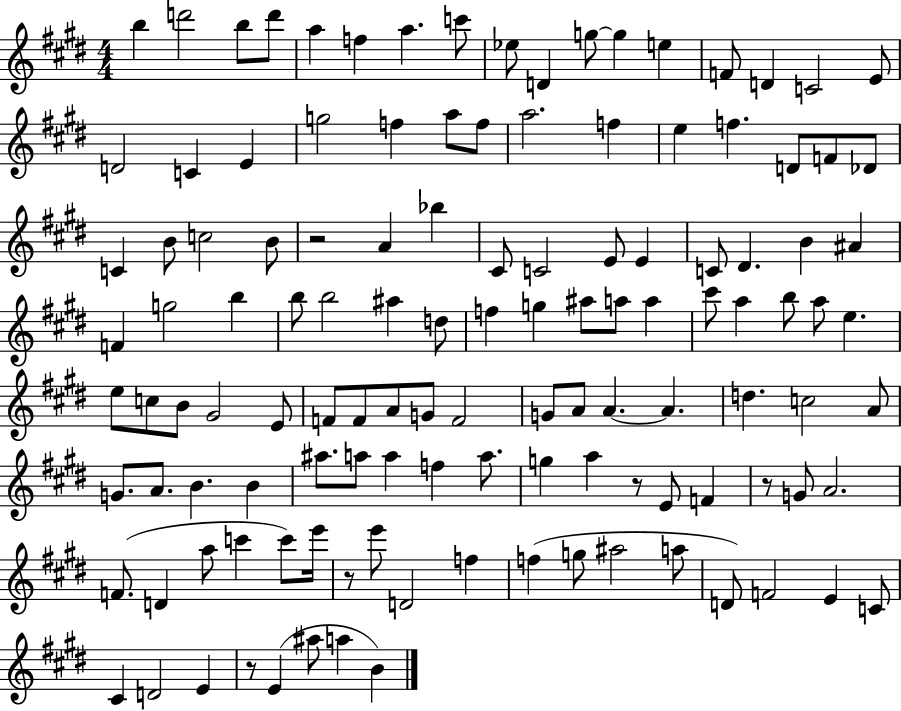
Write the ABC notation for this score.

X:1
T:
M:4/4
L:1/8
K:E
b2 =d'4 b =d' | a2 =f2 a3 =c' | _e =D2 =g- =g2 =e2 | =F =D2 =C4 E |
=D4 =C2 E2 | =g4 =f2 a =f | a6 =f2 | e2 =f3 =D =F _D |
=C2 B =c4 B | z4 A2 _b2 | C =C4 E E2 | =C D3 B2 ^A2 |
=F2 =g4 b2 | b b4 ^a2 =d | =f2 =g2 ^a =a =a2 | c' a2 b a e3 |
e =c B G4 E | =F =F A =G =F4 | =G A A3- A3 | =d3 =c4 A |
=G3/2 A3/2 B3 B2 | ^a3/2 =a =a2 =f2 =a3/2 | =g2 a2 z E =F2 | z =G A6 |
(=F3/2 =D2 a =c'2 =c') e'/2 | z e' =D4 =f2 | (=f2 =g ^a4 =a | =D) =F4 E2 =C |
C2 =D4 E2 | z (E2 ^a =a2 B2) |]